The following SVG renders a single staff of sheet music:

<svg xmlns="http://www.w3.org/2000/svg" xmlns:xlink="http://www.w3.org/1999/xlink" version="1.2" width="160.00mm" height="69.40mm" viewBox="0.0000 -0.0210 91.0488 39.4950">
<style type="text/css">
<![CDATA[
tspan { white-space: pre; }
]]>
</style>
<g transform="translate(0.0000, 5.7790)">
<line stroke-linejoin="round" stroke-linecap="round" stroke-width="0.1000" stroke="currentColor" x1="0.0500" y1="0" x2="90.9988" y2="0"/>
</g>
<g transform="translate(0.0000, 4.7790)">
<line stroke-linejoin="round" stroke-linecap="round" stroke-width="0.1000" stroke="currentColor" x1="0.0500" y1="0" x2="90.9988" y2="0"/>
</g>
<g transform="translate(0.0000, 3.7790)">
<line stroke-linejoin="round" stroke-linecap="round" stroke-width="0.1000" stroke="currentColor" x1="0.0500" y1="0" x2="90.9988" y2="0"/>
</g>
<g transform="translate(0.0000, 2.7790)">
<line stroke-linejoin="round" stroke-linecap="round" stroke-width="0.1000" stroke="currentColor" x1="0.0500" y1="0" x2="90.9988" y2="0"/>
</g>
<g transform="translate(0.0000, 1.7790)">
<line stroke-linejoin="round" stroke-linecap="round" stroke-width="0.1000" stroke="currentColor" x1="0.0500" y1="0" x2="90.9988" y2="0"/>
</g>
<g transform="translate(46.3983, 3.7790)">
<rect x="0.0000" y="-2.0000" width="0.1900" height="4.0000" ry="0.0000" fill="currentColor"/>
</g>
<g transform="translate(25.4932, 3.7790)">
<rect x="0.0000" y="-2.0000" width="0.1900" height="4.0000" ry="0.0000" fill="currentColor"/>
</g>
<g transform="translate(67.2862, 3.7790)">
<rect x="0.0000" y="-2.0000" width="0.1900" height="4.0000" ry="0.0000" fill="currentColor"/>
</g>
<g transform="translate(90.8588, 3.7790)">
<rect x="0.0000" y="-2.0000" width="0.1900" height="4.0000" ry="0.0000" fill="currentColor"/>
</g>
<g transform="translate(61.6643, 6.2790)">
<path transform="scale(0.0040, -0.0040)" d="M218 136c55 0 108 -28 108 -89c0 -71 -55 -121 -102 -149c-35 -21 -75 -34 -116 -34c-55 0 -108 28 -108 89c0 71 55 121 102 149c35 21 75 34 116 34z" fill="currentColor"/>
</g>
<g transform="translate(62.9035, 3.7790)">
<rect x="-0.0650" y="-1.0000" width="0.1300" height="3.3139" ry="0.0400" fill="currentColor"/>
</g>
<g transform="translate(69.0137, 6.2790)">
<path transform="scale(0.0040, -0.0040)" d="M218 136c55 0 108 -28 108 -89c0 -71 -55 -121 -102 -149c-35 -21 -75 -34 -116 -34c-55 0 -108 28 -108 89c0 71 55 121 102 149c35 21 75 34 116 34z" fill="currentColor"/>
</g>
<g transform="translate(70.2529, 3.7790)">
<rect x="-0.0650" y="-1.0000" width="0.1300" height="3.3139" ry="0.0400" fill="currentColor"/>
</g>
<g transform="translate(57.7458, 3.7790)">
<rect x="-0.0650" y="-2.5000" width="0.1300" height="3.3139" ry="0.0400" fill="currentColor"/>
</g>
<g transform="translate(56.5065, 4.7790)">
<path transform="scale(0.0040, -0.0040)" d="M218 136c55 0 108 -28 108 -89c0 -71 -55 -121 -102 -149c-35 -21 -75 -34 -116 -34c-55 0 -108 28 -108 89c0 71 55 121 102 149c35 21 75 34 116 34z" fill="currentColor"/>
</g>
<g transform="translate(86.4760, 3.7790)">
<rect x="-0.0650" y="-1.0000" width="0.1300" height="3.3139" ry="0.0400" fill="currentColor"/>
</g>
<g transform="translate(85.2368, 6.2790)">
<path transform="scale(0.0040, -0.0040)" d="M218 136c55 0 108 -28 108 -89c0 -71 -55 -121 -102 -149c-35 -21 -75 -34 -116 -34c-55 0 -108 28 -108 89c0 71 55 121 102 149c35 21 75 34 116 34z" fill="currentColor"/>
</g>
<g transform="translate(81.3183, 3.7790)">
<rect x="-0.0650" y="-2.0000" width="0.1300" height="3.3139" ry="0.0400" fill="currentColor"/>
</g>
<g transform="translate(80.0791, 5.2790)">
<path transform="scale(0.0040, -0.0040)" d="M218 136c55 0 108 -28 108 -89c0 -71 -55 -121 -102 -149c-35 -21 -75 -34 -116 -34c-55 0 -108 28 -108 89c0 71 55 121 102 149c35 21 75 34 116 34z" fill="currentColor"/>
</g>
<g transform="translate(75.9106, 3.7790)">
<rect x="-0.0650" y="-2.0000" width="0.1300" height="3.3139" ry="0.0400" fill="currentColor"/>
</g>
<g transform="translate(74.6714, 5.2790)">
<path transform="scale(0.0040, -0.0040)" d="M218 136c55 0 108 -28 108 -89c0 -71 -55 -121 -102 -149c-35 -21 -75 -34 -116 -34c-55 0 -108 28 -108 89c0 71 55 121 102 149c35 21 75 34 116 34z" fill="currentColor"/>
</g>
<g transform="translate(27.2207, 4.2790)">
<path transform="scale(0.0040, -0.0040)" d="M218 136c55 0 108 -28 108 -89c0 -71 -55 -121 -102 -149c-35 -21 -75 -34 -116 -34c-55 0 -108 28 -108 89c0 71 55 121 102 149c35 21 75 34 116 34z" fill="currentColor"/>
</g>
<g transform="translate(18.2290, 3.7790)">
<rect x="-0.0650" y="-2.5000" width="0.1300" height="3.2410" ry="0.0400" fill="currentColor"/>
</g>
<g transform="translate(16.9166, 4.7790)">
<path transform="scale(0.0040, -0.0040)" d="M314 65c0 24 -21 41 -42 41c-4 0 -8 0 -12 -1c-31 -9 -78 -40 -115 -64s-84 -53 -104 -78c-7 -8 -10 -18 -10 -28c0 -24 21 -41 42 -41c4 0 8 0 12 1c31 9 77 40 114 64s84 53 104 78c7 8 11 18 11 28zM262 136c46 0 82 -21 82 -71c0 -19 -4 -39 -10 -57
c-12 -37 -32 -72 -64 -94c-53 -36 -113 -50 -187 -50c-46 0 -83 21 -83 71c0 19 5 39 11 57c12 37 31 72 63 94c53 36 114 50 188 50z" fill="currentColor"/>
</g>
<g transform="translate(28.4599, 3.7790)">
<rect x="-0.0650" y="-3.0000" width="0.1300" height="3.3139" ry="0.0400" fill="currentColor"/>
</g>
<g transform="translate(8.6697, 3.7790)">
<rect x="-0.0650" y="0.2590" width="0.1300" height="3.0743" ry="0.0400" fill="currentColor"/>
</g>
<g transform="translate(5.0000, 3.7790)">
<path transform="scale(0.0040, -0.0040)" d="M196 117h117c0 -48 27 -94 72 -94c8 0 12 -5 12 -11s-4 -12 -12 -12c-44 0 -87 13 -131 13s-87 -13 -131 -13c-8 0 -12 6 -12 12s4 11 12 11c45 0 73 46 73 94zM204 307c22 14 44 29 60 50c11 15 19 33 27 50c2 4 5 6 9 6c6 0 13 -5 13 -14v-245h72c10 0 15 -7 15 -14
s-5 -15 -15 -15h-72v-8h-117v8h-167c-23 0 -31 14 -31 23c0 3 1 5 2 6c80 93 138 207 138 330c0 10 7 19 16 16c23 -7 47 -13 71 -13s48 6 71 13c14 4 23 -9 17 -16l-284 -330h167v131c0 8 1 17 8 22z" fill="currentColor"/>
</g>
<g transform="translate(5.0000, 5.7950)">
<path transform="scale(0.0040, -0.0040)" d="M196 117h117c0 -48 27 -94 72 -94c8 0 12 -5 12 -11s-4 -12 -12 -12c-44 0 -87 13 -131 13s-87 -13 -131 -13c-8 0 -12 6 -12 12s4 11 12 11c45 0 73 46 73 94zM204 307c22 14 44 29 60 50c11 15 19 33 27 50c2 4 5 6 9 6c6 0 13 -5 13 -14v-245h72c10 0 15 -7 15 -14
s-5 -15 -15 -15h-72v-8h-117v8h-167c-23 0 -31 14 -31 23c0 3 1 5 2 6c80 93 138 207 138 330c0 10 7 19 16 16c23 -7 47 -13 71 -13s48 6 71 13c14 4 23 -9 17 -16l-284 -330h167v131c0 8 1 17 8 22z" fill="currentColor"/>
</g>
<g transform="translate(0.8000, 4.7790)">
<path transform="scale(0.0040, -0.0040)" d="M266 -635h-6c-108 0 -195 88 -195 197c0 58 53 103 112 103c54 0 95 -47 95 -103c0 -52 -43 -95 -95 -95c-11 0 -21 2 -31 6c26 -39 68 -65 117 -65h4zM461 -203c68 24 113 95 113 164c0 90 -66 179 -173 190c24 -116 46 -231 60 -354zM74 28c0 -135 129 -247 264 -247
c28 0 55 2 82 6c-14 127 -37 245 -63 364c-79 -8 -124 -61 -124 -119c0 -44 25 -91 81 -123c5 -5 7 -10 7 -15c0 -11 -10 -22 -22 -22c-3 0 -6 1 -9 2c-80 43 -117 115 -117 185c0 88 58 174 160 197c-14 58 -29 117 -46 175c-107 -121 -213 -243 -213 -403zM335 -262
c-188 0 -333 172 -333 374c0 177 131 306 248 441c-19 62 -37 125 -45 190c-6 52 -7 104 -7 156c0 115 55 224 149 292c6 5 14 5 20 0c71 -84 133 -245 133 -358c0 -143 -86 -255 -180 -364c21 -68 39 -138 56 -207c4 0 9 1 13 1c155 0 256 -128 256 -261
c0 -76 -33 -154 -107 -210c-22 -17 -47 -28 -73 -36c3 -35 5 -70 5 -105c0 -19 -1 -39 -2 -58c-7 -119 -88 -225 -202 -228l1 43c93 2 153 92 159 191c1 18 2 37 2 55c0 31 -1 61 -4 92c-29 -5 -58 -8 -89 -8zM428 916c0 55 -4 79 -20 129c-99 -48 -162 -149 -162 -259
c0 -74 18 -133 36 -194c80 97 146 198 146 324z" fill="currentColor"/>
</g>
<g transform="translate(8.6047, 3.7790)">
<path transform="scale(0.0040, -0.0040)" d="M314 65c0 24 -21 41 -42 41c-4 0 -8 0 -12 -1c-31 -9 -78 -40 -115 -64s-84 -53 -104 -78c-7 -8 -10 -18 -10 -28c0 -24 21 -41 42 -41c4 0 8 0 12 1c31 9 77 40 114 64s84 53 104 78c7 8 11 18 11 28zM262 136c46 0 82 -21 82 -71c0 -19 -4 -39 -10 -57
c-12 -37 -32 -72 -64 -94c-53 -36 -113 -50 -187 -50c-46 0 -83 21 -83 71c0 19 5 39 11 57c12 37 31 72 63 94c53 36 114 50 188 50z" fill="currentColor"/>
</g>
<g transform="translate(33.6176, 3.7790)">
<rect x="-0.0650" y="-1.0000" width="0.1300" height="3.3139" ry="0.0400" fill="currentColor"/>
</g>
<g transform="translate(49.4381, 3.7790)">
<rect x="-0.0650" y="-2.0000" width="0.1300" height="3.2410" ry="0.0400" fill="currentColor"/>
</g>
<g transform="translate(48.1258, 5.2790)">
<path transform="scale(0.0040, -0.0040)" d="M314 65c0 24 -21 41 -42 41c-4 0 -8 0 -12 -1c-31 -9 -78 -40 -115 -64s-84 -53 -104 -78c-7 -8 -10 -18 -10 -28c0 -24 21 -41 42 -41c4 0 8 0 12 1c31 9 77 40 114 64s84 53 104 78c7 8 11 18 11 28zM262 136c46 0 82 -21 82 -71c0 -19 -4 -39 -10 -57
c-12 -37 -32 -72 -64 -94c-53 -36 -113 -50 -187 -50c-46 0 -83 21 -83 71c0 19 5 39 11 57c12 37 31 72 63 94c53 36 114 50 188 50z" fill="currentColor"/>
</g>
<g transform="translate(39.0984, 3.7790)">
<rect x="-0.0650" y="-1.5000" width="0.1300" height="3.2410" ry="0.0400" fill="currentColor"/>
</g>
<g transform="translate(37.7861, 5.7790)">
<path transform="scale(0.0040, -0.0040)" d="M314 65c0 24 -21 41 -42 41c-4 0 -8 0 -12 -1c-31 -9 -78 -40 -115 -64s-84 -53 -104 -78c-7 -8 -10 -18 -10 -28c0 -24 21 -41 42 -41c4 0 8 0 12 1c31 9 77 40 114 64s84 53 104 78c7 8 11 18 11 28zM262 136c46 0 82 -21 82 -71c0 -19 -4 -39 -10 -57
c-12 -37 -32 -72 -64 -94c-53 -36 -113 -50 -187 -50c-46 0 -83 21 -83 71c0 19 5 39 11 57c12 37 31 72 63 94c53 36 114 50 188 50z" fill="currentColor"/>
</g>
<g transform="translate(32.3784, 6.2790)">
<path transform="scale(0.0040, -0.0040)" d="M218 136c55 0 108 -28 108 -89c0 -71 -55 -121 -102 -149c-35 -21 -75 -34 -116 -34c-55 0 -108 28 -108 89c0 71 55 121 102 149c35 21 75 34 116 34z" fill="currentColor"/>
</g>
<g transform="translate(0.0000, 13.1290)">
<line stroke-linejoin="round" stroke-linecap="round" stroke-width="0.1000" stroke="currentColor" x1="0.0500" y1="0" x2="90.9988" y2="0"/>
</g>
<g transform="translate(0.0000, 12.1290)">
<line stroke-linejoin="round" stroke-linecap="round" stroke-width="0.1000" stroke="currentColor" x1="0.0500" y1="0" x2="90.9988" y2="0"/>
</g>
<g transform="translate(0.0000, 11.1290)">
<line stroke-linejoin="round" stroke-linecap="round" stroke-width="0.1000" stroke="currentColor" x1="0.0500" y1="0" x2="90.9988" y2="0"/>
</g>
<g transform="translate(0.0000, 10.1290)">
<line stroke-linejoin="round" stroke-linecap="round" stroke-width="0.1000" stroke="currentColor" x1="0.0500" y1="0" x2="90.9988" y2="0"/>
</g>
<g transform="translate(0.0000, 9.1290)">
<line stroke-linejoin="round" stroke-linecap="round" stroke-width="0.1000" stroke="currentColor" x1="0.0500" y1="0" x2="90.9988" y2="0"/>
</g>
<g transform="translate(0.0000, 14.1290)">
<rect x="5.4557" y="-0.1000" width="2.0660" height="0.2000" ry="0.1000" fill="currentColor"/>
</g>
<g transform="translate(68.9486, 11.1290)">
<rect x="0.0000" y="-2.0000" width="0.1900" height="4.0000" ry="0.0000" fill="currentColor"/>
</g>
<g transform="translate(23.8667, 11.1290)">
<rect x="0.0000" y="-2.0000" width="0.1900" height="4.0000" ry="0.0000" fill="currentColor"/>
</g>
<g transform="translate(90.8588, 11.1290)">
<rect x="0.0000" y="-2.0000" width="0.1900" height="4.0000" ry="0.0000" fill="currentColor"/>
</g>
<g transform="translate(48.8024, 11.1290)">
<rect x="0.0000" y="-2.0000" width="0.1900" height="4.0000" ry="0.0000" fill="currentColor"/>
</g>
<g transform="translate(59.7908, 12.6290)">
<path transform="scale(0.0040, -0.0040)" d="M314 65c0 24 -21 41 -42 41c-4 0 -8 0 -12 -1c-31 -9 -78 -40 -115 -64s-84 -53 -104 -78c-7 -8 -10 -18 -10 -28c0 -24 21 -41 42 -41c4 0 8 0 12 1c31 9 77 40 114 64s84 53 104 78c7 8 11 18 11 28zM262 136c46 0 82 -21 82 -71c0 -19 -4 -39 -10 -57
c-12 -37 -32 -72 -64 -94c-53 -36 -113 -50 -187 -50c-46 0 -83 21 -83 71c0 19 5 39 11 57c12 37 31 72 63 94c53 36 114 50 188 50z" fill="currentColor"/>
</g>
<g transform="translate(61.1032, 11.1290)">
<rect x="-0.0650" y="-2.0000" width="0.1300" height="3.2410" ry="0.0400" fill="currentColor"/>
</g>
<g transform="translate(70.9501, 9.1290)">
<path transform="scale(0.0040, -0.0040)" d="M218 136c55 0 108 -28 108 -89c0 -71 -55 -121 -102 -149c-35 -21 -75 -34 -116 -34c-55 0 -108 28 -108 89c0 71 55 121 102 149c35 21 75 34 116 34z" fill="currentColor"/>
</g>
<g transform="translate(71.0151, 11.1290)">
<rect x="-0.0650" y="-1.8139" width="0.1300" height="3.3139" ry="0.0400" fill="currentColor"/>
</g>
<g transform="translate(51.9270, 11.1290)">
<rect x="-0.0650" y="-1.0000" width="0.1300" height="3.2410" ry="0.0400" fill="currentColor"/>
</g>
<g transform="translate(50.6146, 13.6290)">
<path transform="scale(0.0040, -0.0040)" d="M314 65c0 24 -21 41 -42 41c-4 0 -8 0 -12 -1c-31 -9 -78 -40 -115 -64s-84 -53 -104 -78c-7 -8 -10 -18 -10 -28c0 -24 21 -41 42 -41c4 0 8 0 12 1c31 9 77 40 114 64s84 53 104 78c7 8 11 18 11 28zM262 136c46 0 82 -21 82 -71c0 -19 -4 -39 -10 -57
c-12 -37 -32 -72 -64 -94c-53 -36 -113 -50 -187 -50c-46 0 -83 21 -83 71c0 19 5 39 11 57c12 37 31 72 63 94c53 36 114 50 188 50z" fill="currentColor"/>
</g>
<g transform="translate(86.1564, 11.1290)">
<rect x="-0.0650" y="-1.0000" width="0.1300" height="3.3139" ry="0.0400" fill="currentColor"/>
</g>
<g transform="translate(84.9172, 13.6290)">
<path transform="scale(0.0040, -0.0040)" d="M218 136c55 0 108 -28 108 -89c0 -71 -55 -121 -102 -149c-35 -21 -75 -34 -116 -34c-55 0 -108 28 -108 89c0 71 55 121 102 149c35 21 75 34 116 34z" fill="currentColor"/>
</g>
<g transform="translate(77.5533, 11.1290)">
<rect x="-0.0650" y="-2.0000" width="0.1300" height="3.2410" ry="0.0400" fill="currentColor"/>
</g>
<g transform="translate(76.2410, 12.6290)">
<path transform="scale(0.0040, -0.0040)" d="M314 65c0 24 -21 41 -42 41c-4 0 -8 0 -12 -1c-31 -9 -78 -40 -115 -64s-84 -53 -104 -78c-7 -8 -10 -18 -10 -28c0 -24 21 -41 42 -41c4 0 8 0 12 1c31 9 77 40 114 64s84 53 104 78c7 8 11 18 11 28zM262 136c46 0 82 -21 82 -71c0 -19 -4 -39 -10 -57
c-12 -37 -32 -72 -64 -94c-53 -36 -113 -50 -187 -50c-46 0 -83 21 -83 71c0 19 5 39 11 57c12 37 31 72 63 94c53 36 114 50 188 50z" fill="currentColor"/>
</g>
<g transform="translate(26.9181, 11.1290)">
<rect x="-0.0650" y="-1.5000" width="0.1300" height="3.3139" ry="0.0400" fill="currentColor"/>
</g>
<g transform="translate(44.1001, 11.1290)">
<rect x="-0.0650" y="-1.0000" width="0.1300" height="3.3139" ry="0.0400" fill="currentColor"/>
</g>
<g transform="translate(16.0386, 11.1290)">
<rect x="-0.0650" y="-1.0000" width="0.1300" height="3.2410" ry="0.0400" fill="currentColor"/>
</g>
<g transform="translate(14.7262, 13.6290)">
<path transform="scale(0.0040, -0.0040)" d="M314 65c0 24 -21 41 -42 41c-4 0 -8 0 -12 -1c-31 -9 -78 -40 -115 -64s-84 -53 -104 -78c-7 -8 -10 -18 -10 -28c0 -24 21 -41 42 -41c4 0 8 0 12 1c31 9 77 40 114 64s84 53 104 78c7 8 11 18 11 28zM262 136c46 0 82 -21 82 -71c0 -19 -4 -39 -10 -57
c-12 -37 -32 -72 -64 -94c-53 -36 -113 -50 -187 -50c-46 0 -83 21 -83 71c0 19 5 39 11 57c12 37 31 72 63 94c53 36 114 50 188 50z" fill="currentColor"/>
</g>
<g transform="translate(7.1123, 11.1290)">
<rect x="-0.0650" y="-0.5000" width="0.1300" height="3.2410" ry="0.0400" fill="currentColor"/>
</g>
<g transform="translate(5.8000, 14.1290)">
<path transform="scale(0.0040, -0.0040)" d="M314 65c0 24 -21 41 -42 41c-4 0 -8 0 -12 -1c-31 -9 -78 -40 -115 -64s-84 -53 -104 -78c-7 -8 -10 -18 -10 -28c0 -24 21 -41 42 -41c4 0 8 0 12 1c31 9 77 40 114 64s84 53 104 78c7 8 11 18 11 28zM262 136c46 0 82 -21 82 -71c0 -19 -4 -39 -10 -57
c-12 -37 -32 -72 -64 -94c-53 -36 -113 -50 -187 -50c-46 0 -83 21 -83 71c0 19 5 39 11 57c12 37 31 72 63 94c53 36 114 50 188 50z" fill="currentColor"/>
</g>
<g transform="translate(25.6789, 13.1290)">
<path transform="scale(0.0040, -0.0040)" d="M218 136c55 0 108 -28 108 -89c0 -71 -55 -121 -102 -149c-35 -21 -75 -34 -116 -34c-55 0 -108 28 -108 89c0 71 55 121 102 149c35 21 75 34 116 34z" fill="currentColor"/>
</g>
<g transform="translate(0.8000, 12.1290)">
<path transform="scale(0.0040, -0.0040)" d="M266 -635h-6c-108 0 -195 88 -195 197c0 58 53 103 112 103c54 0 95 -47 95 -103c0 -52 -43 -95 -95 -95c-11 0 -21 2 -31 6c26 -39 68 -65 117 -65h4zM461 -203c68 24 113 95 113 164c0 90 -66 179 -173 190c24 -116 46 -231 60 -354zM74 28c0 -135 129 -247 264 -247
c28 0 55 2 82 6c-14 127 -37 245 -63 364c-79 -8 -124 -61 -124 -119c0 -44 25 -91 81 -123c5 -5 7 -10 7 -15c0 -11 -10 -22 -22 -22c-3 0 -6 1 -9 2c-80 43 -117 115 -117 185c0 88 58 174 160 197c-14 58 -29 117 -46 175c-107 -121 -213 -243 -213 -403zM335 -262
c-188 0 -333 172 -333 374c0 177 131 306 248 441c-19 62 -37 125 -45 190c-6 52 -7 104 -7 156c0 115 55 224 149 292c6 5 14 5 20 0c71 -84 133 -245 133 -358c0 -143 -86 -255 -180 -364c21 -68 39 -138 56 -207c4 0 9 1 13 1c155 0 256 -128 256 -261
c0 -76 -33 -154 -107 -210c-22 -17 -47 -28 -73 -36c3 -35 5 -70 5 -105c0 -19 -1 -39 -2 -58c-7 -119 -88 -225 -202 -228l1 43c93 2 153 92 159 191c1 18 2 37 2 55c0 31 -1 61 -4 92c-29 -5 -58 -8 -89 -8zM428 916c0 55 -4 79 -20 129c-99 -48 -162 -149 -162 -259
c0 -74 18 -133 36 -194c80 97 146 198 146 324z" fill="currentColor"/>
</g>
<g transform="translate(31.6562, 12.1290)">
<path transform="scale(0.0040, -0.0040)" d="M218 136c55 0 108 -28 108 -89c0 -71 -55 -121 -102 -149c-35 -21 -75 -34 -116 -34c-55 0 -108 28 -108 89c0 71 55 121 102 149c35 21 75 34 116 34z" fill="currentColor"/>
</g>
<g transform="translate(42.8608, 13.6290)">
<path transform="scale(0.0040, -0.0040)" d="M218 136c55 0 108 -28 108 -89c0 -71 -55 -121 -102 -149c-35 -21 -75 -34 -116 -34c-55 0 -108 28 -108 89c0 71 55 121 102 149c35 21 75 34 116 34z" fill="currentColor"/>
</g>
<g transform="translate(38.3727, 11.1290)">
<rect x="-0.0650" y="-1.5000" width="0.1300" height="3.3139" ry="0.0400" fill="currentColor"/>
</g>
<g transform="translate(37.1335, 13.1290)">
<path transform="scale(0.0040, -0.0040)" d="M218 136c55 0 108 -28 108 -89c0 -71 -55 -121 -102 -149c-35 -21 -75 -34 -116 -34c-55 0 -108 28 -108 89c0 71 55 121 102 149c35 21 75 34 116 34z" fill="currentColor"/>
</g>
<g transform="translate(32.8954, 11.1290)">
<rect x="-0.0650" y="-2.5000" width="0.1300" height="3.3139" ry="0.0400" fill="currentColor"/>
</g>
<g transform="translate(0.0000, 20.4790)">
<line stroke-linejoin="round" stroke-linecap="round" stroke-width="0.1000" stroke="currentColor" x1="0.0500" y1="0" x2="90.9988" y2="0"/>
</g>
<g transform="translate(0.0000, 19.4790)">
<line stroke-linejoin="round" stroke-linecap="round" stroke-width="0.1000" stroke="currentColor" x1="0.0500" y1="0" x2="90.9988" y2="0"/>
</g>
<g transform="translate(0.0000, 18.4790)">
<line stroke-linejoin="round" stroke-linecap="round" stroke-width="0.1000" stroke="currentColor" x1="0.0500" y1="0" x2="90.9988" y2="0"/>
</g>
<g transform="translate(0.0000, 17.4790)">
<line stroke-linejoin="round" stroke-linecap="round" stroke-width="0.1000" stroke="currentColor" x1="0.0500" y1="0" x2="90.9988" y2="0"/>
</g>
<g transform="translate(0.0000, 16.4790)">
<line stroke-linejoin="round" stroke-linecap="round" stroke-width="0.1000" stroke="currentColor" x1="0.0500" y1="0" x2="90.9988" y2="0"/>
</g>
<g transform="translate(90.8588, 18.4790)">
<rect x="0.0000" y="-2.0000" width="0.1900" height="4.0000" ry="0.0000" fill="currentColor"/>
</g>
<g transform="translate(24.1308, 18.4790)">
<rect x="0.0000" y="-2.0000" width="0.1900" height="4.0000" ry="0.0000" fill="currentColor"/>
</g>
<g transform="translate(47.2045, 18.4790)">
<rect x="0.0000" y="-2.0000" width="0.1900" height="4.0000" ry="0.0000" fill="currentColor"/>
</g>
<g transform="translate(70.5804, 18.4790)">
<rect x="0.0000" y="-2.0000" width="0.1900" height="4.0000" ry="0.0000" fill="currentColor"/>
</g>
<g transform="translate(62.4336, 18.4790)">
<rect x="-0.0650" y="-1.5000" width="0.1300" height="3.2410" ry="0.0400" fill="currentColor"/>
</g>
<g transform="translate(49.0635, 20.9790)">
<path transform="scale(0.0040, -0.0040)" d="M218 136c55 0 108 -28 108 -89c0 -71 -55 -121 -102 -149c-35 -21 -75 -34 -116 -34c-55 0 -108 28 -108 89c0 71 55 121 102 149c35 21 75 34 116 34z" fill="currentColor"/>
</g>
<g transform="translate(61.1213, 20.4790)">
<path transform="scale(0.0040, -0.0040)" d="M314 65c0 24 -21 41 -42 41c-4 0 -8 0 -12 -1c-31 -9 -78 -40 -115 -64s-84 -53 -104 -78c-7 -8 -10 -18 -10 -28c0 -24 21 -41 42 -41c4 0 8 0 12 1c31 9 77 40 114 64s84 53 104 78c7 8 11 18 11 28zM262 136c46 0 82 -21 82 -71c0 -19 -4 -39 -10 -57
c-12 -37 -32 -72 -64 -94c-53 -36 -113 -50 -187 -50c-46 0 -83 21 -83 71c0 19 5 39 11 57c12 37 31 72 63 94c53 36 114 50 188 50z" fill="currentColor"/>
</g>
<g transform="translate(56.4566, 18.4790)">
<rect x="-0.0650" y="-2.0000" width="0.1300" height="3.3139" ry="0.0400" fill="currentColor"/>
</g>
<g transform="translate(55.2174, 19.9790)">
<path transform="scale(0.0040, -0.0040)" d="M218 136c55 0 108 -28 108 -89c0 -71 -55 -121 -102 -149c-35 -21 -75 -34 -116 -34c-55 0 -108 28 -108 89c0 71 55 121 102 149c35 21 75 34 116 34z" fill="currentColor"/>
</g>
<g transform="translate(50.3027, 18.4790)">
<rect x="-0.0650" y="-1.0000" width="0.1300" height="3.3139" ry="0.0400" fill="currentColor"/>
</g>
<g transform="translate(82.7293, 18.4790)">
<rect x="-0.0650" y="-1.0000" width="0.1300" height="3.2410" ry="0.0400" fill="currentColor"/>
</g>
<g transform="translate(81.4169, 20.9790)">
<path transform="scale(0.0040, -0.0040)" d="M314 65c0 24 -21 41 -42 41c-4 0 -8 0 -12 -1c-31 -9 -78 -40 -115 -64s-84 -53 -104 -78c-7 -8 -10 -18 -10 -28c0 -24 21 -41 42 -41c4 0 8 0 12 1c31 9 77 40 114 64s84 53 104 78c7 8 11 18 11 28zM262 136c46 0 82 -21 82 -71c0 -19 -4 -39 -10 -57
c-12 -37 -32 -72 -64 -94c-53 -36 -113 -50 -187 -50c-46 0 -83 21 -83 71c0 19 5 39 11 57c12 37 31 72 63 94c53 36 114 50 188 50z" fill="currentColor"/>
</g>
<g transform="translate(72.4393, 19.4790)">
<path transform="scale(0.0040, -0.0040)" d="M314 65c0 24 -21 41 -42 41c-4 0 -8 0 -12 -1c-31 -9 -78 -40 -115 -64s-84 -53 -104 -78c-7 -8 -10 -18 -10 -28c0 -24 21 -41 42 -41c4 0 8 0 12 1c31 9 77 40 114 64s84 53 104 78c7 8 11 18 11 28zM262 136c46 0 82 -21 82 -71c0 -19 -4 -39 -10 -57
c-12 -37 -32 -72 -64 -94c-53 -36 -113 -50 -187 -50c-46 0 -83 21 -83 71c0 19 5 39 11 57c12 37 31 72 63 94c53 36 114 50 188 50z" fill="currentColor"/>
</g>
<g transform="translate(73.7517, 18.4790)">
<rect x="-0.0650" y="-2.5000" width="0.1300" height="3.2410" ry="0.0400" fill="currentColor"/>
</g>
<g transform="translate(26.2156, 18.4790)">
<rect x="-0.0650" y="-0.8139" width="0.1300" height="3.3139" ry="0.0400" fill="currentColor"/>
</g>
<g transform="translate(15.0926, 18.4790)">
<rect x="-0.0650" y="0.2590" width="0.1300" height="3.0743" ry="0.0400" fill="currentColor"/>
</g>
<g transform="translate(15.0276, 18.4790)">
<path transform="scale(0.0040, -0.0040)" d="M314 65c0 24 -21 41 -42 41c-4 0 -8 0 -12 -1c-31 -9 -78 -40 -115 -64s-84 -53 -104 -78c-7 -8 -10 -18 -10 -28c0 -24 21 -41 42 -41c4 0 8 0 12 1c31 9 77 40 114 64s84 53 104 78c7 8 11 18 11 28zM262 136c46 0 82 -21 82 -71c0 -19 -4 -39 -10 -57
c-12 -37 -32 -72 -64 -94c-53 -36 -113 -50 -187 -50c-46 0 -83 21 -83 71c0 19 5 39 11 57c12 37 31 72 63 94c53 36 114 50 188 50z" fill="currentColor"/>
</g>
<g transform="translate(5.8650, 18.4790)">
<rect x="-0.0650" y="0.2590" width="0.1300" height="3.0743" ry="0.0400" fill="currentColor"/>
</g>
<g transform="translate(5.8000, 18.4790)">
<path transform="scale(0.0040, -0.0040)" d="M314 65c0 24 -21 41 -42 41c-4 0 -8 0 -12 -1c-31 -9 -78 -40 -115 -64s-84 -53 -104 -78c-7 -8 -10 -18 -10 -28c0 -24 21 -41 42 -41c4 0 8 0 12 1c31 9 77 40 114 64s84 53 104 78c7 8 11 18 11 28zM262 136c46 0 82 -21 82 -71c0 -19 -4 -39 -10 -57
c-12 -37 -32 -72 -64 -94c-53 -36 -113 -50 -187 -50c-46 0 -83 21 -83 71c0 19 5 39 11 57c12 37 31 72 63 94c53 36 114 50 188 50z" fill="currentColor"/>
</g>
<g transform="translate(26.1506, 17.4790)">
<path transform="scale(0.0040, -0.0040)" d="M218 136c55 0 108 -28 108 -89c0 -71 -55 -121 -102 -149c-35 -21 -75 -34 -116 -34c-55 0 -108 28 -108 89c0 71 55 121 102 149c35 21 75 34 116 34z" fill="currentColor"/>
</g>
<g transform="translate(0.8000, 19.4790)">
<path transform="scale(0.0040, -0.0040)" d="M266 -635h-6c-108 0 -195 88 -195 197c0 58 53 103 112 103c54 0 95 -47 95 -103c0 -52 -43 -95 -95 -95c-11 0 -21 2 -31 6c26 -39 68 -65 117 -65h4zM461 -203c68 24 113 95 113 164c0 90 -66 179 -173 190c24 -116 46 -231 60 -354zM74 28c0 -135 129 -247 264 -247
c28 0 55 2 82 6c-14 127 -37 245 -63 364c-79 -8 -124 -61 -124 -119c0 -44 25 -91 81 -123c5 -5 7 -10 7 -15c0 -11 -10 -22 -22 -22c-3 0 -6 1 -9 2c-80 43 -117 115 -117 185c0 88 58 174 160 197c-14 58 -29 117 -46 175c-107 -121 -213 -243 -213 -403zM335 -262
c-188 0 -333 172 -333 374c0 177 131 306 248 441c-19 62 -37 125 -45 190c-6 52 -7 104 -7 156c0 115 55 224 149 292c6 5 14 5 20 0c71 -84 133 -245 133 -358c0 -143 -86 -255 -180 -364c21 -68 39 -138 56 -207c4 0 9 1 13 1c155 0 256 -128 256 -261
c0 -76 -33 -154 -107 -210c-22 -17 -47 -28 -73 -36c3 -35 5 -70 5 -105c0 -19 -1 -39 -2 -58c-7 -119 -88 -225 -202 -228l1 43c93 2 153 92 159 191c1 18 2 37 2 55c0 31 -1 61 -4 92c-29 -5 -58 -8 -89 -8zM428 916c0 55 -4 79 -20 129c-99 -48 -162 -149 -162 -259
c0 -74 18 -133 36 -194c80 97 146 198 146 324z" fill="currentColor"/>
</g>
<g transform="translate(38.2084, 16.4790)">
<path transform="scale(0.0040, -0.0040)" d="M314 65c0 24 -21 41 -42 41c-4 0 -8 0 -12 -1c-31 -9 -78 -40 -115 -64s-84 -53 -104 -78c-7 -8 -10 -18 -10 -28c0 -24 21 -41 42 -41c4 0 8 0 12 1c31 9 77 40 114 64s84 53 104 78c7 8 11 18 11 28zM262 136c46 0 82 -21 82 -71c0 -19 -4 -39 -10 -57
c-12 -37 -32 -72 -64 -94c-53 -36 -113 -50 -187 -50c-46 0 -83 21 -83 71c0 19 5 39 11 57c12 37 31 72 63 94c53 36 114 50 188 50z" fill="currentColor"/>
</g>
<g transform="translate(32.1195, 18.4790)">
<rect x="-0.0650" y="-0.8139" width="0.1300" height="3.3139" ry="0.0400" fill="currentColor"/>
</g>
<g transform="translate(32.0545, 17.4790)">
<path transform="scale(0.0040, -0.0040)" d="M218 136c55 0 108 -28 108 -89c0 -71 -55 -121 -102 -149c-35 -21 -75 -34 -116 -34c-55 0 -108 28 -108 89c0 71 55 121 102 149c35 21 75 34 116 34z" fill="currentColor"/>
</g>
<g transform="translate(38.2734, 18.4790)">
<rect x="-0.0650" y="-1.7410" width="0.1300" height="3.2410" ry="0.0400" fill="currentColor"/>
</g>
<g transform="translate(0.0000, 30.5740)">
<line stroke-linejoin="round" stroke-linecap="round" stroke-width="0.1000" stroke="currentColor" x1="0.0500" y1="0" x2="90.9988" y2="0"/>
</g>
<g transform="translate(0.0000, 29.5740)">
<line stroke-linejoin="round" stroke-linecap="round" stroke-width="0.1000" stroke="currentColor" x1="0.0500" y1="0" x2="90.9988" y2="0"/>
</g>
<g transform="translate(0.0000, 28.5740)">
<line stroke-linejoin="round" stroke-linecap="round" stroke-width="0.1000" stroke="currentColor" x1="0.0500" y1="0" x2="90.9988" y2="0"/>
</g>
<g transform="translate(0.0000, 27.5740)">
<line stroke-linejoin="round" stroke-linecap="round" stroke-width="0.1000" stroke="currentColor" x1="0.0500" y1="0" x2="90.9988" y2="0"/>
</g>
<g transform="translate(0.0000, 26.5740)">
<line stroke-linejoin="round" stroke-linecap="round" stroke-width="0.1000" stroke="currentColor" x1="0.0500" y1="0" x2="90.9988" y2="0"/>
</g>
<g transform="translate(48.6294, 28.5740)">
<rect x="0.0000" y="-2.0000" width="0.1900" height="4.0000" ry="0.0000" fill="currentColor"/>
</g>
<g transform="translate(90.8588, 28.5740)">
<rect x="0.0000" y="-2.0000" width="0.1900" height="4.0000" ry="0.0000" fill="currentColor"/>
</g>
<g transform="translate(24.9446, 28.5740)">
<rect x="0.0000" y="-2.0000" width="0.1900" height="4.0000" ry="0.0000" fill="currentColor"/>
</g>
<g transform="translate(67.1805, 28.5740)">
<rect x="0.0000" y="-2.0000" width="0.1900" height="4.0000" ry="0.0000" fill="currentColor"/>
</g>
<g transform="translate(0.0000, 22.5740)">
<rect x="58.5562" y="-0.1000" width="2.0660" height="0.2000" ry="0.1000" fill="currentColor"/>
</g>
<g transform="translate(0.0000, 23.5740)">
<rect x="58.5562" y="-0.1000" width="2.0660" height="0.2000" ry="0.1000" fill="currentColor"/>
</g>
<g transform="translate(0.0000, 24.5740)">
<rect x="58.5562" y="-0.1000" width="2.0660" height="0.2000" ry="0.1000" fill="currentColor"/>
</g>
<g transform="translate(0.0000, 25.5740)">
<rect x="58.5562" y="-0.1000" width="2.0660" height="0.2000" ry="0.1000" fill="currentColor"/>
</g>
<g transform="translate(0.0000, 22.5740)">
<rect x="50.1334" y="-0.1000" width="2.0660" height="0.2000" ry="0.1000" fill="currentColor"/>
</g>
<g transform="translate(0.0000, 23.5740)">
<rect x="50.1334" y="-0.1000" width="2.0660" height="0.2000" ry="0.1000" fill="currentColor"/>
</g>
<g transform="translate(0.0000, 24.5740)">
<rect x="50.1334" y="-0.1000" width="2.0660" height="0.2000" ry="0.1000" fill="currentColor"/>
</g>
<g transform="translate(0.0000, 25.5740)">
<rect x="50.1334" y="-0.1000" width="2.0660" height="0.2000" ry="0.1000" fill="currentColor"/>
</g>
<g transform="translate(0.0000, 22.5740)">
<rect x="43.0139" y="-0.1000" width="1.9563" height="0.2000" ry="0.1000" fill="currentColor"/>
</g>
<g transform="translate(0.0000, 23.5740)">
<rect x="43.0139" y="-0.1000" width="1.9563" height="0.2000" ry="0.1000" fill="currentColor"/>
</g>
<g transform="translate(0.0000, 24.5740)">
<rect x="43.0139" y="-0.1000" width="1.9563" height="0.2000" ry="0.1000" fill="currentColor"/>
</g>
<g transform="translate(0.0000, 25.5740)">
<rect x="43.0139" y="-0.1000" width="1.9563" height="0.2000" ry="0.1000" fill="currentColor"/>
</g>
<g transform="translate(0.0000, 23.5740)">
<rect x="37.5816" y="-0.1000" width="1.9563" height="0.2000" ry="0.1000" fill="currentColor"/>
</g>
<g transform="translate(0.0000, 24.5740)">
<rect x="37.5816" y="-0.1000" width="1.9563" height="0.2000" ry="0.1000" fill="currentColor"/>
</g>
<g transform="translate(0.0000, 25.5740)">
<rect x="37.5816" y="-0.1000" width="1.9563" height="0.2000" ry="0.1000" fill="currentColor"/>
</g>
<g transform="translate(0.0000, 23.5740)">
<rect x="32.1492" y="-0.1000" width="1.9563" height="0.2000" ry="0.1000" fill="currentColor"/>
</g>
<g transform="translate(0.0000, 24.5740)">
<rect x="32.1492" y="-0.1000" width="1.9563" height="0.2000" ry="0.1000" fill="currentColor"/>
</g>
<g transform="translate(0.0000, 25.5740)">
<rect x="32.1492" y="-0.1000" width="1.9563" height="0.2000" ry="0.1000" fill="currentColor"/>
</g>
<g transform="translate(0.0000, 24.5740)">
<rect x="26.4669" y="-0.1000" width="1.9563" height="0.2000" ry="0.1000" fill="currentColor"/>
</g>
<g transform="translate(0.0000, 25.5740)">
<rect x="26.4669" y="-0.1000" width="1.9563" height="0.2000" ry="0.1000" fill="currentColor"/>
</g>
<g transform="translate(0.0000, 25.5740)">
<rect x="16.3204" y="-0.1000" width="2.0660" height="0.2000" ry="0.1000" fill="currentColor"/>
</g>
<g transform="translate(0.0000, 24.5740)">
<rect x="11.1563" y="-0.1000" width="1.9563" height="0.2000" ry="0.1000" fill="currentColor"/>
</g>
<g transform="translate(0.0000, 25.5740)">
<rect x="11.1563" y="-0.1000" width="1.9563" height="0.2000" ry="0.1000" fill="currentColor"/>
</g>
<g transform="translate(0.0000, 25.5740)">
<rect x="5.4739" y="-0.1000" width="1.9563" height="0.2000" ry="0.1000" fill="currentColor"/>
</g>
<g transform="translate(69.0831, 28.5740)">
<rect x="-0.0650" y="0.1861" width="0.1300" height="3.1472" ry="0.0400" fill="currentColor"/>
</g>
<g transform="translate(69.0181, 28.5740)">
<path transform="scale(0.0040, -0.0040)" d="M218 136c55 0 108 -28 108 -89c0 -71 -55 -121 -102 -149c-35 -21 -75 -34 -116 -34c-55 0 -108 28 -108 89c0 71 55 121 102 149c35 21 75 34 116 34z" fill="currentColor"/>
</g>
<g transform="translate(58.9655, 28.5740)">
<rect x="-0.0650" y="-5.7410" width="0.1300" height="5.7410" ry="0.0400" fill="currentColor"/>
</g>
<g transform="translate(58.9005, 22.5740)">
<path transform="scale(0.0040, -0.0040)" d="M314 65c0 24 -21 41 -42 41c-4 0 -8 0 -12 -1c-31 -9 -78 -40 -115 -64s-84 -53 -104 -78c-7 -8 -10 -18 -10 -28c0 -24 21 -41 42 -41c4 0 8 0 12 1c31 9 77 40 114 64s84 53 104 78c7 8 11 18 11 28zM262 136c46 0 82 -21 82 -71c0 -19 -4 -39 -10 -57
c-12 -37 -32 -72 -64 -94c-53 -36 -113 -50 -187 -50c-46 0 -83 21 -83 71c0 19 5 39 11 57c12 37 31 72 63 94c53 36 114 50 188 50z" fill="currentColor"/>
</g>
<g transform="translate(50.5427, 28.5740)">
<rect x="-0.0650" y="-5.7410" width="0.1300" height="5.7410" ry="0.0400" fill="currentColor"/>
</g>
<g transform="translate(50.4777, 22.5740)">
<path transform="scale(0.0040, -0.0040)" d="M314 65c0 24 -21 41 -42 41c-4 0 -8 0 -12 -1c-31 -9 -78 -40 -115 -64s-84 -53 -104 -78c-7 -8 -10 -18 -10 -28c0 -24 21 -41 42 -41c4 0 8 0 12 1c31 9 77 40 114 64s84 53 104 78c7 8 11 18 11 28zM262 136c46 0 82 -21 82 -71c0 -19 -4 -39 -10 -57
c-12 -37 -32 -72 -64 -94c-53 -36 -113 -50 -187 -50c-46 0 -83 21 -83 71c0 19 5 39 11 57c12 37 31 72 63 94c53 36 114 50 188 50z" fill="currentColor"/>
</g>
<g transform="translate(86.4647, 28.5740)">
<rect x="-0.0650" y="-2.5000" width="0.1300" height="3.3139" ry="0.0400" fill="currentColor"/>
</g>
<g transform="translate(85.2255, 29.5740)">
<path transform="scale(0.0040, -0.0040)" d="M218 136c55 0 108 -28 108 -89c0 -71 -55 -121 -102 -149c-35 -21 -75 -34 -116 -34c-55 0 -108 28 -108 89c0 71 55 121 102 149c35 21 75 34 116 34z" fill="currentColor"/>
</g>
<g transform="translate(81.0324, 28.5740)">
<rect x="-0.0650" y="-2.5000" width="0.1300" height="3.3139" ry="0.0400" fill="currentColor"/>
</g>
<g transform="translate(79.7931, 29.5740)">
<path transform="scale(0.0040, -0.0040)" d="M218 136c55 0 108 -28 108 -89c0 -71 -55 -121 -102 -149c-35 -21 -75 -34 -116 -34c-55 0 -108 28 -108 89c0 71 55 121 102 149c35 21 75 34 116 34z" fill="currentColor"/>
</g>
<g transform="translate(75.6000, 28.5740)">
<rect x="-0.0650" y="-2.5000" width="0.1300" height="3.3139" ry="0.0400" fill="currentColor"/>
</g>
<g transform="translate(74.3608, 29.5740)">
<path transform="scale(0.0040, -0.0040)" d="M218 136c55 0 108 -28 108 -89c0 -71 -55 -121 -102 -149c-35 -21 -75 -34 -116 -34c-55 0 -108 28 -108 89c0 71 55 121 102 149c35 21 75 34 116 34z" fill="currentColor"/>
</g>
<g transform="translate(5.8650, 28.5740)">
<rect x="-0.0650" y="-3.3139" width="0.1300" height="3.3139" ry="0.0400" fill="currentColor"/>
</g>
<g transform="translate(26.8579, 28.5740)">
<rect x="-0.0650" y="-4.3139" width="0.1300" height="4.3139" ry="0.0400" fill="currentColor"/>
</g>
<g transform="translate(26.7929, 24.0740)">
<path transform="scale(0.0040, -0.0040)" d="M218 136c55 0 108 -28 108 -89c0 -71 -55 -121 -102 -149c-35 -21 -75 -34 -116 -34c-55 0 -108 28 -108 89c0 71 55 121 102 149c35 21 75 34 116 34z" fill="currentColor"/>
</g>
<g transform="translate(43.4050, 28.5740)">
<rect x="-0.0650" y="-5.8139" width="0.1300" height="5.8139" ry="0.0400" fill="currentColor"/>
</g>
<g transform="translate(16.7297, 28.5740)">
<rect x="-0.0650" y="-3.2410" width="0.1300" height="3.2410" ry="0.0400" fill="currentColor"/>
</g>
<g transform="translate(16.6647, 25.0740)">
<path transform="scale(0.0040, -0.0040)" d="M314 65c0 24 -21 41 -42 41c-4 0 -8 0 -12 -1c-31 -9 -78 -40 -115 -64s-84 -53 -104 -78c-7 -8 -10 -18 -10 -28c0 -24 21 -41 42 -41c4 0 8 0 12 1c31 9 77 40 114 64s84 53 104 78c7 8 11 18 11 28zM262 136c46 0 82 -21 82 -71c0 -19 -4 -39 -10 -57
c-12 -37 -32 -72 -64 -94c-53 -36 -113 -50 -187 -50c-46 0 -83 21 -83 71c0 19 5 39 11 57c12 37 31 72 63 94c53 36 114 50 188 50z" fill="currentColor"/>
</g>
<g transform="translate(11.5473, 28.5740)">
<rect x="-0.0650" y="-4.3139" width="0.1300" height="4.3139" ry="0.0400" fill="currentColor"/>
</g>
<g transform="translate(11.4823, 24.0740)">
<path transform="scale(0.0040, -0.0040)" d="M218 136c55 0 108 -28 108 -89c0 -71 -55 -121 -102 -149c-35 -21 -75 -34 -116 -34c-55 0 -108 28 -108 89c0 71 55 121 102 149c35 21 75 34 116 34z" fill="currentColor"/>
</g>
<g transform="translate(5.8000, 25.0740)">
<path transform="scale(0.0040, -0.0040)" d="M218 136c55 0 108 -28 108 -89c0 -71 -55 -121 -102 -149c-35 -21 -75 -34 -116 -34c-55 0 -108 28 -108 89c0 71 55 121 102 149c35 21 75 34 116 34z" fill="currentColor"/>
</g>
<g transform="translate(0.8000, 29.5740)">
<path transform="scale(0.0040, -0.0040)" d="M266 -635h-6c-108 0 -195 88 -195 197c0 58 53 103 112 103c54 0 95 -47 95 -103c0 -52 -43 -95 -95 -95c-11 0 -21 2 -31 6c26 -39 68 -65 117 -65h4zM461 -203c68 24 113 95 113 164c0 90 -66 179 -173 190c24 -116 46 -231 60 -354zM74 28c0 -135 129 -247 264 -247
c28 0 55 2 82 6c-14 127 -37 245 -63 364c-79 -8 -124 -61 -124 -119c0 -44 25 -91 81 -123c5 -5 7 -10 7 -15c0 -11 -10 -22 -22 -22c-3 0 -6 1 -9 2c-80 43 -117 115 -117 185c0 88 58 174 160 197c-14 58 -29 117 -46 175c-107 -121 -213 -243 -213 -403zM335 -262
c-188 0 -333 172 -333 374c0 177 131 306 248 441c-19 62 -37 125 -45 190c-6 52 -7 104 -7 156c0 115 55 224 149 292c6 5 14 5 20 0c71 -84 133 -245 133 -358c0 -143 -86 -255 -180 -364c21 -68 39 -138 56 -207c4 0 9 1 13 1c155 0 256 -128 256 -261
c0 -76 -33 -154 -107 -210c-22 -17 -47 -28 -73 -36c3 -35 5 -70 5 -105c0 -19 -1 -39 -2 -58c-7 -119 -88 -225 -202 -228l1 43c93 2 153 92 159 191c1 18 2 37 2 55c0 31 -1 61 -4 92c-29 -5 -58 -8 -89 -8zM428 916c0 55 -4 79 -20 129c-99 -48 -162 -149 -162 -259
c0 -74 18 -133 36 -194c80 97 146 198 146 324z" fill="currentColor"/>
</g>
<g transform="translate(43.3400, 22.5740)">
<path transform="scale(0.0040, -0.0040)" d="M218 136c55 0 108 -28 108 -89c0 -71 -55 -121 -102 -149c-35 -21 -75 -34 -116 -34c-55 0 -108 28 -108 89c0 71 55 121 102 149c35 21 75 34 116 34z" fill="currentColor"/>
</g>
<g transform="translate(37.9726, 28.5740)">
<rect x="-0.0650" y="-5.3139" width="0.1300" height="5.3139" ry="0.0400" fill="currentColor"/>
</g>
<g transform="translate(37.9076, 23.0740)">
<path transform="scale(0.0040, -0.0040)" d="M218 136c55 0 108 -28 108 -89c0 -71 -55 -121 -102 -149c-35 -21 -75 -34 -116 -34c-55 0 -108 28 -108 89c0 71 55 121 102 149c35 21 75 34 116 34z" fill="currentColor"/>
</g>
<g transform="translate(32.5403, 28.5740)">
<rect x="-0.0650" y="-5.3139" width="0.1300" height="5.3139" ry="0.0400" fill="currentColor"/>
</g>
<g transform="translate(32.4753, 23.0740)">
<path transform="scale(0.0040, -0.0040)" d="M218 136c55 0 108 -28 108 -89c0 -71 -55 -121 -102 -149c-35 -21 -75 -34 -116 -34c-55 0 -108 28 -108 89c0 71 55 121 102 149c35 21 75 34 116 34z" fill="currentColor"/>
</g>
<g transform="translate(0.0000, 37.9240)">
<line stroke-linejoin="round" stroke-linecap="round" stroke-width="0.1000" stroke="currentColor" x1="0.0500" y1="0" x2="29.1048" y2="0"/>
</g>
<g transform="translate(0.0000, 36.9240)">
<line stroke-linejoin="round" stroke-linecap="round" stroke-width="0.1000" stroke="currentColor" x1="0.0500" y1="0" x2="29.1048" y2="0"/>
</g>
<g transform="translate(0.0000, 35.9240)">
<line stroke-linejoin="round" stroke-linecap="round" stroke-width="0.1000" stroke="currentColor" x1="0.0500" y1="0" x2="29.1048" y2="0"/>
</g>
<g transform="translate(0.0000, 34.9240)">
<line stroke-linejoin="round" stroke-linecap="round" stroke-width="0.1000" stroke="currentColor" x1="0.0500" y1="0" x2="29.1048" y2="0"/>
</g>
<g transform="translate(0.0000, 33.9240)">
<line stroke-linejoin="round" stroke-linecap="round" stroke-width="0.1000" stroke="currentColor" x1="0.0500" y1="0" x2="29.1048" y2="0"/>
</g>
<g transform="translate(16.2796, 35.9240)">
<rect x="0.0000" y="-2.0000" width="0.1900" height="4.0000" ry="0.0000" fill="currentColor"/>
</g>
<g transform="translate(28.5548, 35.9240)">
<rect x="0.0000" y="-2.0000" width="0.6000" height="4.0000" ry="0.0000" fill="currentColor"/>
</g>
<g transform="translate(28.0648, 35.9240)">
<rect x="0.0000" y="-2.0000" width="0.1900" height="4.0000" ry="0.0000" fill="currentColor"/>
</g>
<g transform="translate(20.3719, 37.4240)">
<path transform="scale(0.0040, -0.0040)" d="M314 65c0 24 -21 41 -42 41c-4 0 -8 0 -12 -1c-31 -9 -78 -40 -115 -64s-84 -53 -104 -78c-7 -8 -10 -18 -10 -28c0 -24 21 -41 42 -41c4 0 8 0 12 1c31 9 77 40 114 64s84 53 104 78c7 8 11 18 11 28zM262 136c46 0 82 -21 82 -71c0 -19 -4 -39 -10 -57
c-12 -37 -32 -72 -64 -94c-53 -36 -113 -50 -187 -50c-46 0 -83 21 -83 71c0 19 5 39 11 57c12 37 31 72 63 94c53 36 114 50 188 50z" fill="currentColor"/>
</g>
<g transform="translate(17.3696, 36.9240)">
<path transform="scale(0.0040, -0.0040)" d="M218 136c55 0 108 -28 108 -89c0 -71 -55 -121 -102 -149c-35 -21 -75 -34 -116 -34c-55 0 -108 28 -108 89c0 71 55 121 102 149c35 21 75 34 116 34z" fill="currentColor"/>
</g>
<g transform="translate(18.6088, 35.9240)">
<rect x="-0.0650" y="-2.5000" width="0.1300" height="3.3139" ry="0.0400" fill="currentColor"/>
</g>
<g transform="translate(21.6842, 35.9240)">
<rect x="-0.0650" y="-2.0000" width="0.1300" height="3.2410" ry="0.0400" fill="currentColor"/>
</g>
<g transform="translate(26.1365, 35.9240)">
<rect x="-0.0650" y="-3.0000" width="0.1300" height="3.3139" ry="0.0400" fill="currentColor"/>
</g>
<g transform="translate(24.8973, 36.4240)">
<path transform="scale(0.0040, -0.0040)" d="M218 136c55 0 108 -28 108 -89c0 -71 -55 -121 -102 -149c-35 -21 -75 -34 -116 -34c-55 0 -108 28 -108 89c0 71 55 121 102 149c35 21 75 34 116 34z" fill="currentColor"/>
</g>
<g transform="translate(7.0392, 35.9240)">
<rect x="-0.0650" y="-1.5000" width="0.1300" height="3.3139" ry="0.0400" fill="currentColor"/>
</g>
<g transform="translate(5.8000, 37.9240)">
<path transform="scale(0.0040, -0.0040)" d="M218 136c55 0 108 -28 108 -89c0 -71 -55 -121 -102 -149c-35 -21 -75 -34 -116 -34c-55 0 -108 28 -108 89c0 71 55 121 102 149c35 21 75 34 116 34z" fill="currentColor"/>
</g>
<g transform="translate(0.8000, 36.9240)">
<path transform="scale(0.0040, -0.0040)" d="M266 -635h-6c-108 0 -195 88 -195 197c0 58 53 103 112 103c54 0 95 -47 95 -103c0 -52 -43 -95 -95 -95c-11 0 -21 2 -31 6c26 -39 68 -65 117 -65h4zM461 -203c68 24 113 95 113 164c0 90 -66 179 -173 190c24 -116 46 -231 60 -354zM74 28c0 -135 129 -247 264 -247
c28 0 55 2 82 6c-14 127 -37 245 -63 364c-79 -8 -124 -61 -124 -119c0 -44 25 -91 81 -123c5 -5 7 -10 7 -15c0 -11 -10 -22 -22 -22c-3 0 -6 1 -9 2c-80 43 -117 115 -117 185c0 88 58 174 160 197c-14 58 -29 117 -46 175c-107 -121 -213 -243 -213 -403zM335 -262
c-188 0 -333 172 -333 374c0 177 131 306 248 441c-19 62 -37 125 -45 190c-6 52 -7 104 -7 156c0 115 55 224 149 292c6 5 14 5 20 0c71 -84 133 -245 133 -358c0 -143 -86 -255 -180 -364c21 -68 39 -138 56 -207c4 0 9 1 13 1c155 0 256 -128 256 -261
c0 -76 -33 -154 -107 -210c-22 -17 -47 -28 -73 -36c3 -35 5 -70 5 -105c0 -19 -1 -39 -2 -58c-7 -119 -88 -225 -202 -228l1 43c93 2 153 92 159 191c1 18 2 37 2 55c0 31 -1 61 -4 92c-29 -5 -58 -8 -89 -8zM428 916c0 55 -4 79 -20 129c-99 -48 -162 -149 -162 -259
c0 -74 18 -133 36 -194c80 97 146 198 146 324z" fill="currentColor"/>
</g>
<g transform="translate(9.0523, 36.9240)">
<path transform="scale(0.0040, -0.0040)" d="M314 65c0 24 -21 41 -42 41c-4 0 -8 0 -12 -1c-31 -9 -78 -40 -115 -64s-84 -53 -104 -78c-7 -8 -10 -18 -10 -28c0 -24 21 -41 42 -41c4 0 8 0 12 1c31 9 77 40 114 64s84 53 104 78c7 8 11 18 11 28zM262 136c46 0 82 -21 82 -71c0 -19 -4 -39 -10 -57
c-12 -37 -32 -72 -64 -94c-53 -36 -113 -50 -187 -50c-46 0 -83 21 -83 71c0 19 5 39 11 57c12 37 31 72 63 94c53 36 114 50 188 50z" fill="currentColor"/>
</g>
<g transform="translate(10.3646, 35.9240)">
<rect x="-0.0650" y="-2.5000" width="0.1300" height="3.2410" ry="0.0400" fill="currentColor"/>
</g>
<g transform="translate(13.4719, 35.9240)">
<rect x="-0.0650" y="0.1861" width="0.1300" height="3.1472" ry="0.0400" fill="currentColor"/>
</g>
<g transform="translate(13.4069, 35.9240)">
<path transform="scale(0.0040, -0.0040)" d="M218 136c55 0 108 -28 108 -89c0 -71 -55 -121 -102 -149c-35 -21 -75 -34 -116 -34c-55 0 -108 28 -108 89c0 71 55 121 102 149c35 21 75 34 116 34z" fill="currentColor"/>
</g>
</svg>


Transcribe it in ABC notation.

X:1
T:
M:4/4
L:1/8
K:C
B4 G4 | A2 D2 E4 | F4 G2 D2 | D2 F2 F2 D2 |
C4 D4 | E2 G2 E2 D2 | D4 F4 | f2 F4 D2 |
B4 B4 | d2 d2 f4 | D2 F2 E4 | G4 D4 |
b2 d'2 b4 | d'2 f'2 f'2 g'2 | g'4 g'4 | B2 G2 G2 G2 |
E2 G4 B2 | G2 F4 A2 |]